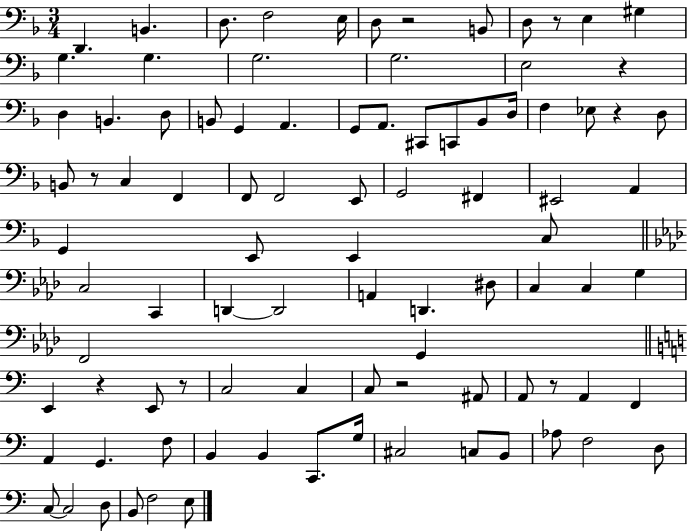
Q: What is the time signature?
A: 3/4